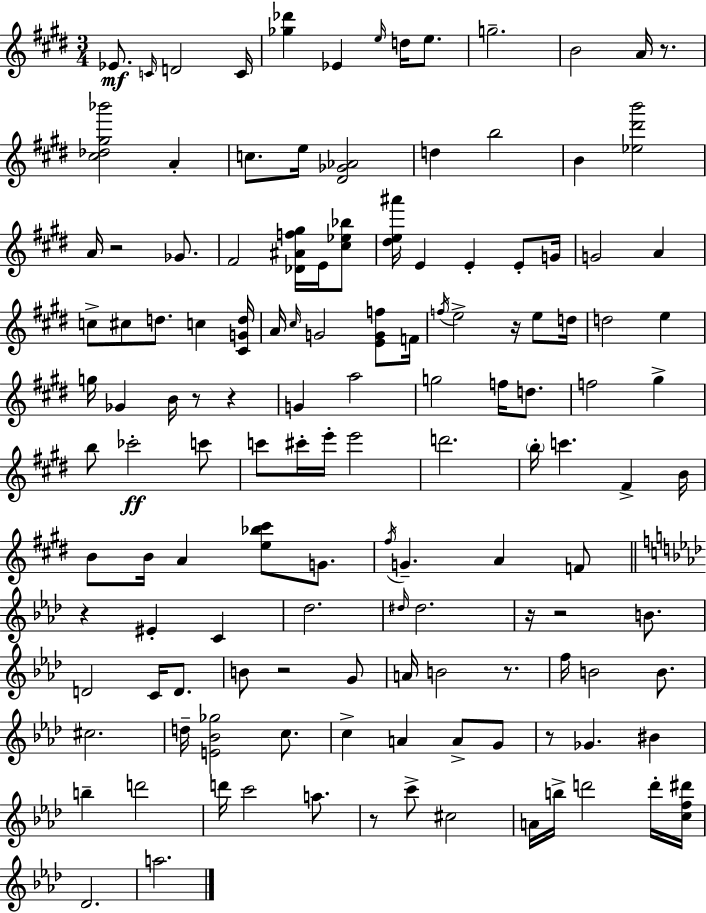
{
  \clef treble
  \numericTimeSignature
  \time 3/4
  \key e \major
  ees'8.\mf \grace { c'16 } d'2 c'16 | <ges'' des'''>4 ees'4 \grace { e''16 } d''16 e''8. | g''2.-- | b'2 a'16 r8. | \break <cis'' des'' gis'' bes'''>2 a'4-. | c''8. e''16 <dis' ges' aes'>2 | d''4 b''2 | b'4 <ees'' dis''' b'''>2 | \break a'16 r2 ges'8. | fis'2 <des' ais' f'' gis''>16 e'16 <cis'' ees'' bes''>8 | <dis'' e'' ais'''>16 e'4 e'4-. e'8-. g'16 | g'2 a'4 | \break c''8-> cis''8 d''8. c''4 <cis' g' d''>16 | a'16 \grace { cis''16 } g'2 <e' g' f''>8 f'16 | \acciaccatura { f''16 } e''2-> r16 e''8 d''16 | d''2 e''4 | \break g''16 ges'4 b'16 r8 r4 | g'4 a''2 | g''2 f''16 d''8. | f''2 gis''4-> | \break b''8 ces'''2-.\ff c'''8 | c'''8 cis'''16-. e'''16-. e'''2 | d'''2. | \parenthesize b''16-. c'''4. fis'4-> b'16 | \break b'8 b'16 a'4 <e'' bes'' cis'''>8 g'8. | \acciaccatura { fis''16 } g'4.-- a'4 f'8 | \bar "||" \break \key aes \major r4 eis'4-. c'4 | des''2. | \grace { dis''16 } dis''2. | r16 r2 b'8. | \break d'2 c'16 d'8. | b'8 r2 g'8 | a'16 b'2 r8. | f''16 b'2 b'8. | \break cis''2. | d''16-- <e' bes' ges''>2 c''8. | c''4-> a'4 a'8-> g'8 | r8 ges'4. bis'4 | \break b''4-- d'''2 | d'''16 c'''2 a''8. | r8 c'''8-> cis''2 | a'16 b''16-> d'''2 d'''16-. <c'' f'' dis'''>16 | \break des'2. | a''2. | \bar "|."
}